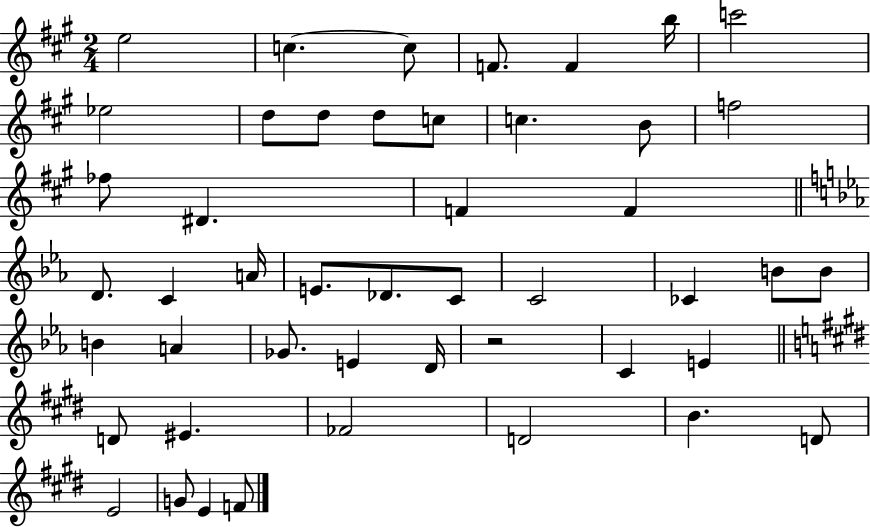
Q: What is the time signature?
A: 2/4